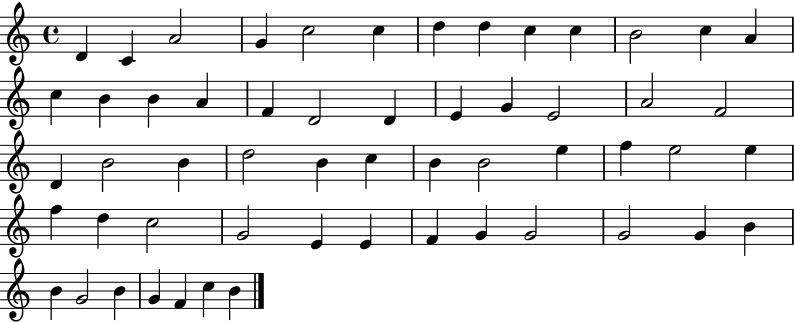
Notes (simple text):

D4/q C4/q A4/h G4/q C5/h C5/q D5/q D5/q C5/q C5/q B4/h C5/q A4/q C5/q B4/q B4/q A4/q F4/q D4/h D4/q E4/q G4/q E4/h A4/h F4/h D4/q B4/h B4/q D5/h B4/q C5/q B4/q B4/h E5/q F5/q E5/h E5/q F5/q D5/q C5/h G4/h E4/q E4/q F4/q G4/q G4/h G4/h G4/q B4/q B4/q G4/h B4/q G4/q F4/q C5/q B4/q